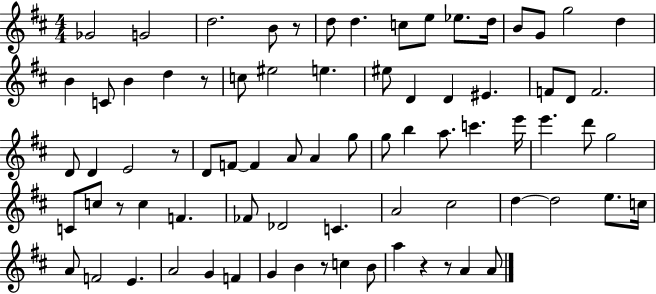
{
  \clef treble
  \numericTimeSignature
  \time 4/4
  \key d \major
  ges'2 g'2 | d''2. b'8 r8 | d''8 d''4. c''8 e''8 ees''8. d''16 | b'8 g'8 g''2 d''4 | \break b'4 c'8 b'4 d''4 r8 | c''8 eis''2 e''4. | eis''8 d'4 d'4 eis'4. | f'8 d'8 f'2. | \break d'8 d'4 e'2 r8 | d'8 f'8~ f'4 a'8 a'4 g''8 | g''8 b''4 a''8. c'''4. e'''16 | e'''4. d'''8 g''2 | \break c'8 c''8 r8 c''4 f'4. | fes'8 des'2 c'4. | a'2 cis''2 | d''4~ d''2 e''8. c''16 | \break a'8 f'2 e'4. | a'2 g'4 f'4 | g'4 b'4 r8 c''4 b'8 | a''4 r4 r8 a'4 a'8 | \break \bar "|."
}